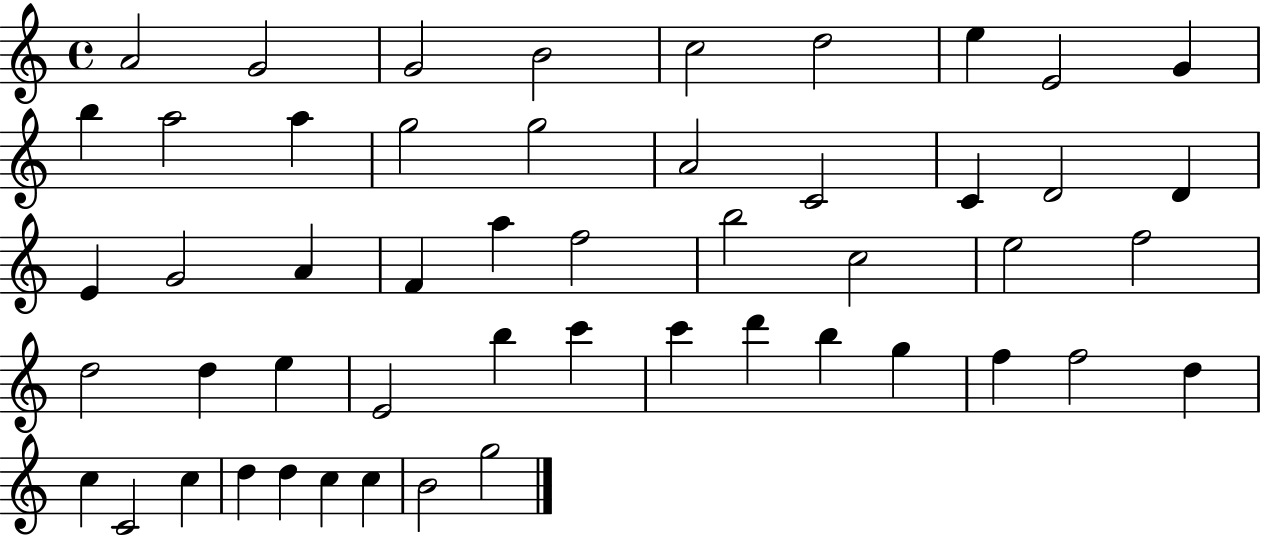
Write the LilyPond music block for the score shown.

{
  \clef treble
  \time 4/4
  \defaultTimeSignature
  \key c \major
  a'2 g'2 | g'2 b'2 | c''2 d''2 | e''4 e'2 g'4 | \break b''4 a''2 a''4 | g''2 g''2 | a'2 c'2 | c'4 d'2 d'4 | \break e'4 g'2 a'4 | f'4 a''4 f''2 | b''2 c''2 | e''2 f''2 | \break d''2 d''4 e''4 | e'2 b''4 c'''4 | c'''4 d'''4 b''4 g''4 | f''4 f''2 d''4 | \break c''4 c'2 c''4 | d''4 d''4 c''4 c''4 | b'2 g''2 | \bar "|."
}